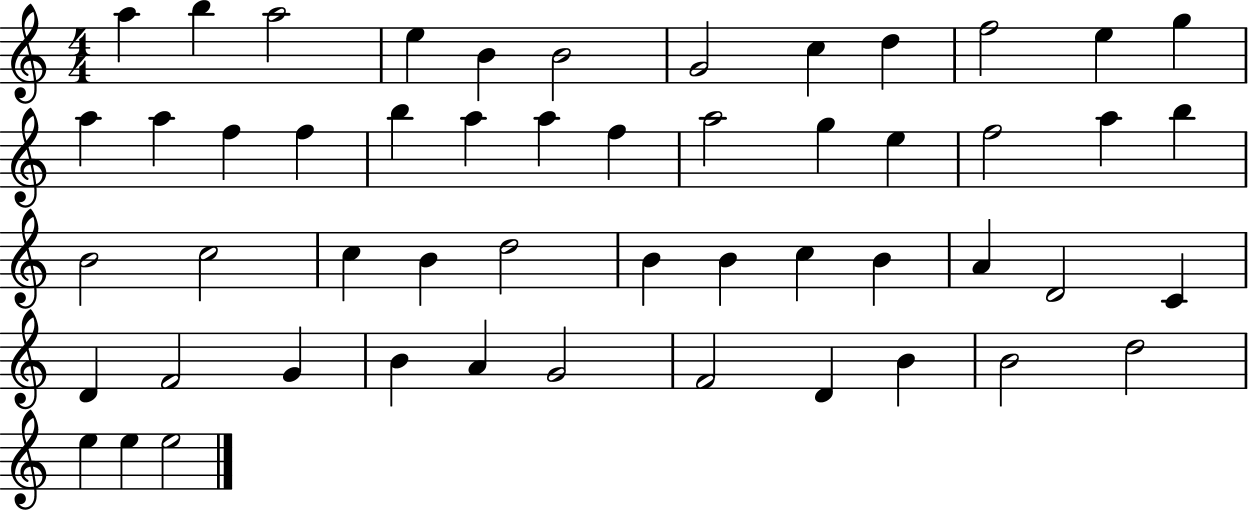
A5/q B5/q A5/h E5/q B4/q B4/h G4/h C5/q D5/q F5/h E5/q G5/q A5/q A5/q F5/q F5/q B5/q A5/q A5/q F5/q A5/h G5/q E5/q F5/h A5/q B5/q B4/h C5/h C5/q B4/q D5/h B4/q B4/q C5/q B4/q A4/q D4/h C4/q D4/q F4/h G4/q B4/q A4/q G4/h F4/h D4/q B4/q B4/h D5/h E5/q E5/q E5/h